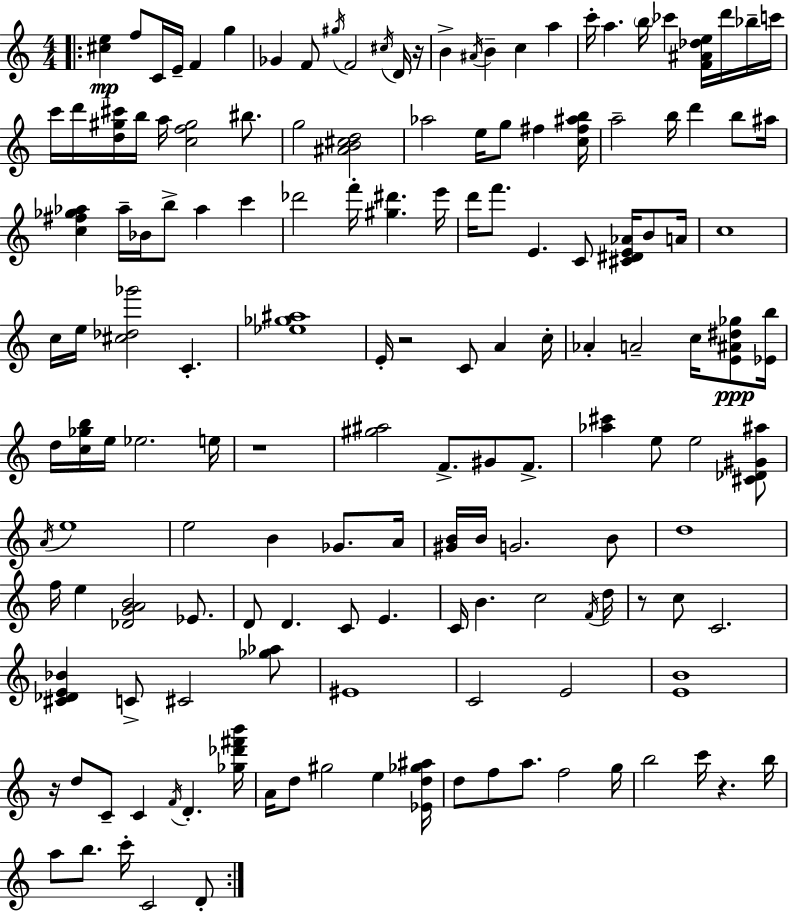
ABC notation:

X:1
T:
M:4/4
L:1/8
K:Am
|: !mp![^ce]2 f =C/2 !tenuto!E/2 F2 g2 | _G2 F {/^g/2} F4 {/^c/2} D/2 z/2 | !accent!B2 {/^A/2} !tenuto!B2 c2 =a2 | .c'/2 a3 b/2 _c'2 [F^A_de]/2 =d'/2 !tenuto!_b/2 =c'/2 |
c'/2 d'/2 [d^g^c']/2 b/2 a/2 [=cf^g]4 ^b3/2 | g4 [^AB^cd]4 | _a4 e/2 g ^f2 [c^f^ab]/2 | !tenuto!a4 b/2 d'2 b ^a/2 |
[c^f_g_a]2 !tenuto!_a/2 _B/2 !accent!=b _a2 c'2 | _d'4 .f'/2 [^g^d']3 e'/2 | d'/2 f'3/2 E3 C [^C^DE_A]/2 B =A/2 | c8 |
c/2 e/2 [^c_d_g']4 .=C3 | [_e_g^a]8 | .E/2 z4 C A2 .c/2 | ._A2 !tenuto!=A4 c/2 !ppp![E^A^d_g] [_Eb]/2 |
d/2 [c_gb]/2 e/2 _e6 =e/2 | z8 | [^g^a]4 !accent!F3/2 ^G !accent!F3/2 | [_a^c']2 e e4 [^C_D^G^a] |
{/A/2} e8 | e4 B2 _G3/2 A/2 | [^GB]/2 B/2 =G6 B | d8 |
f/2 e2 [_DGAB]4 _E3/2 | D D3 C E3 | C/2 B3 c4 {/F/2} d/2 | z c C6 |
[^C_DE_B]2 !accent!=C ^C4 [_g_a] | ^E8 | C4 E4 | [EB]8 |
z/2 d !tenuto!C C2 {/F/2} .D3 [_g_d'^f'b']/2 | A/2 d ^g4 e2 [_Ed_g^a]/2 | d f a3/2 f4 g/2 | b4 c'/2 z3 b/2 |
a b3/2 .c'/2 C4 .D :|